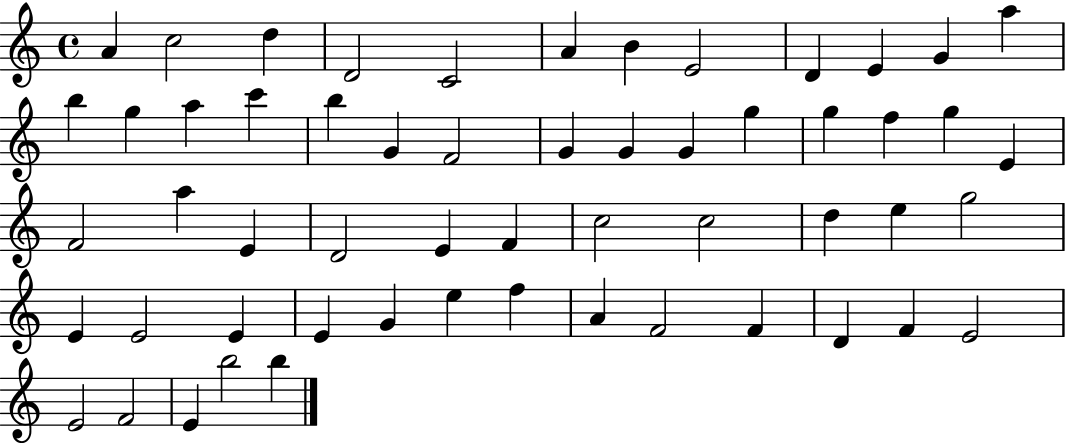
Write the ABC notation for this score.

X:1
T:
M:C
L:1/8
K:C
A2 c4 d2 | D4 C4 | A2 B2 E4 | D2 E2 G2 a2 |
b2 g2 a2 c'2 | b2 G2 F4 | G2 G2 G2 g2 | g2 f2 g2 E2 |
F4 a2 E2 | D4 E2 F2 | c4 c4 | d2 e2 g4 |
E2 E4 E2 | E2 G2 e2 f2 | A2 F4 F2 | D2 F2 E4 |
E4 F4 | E2 b4 b2 |]